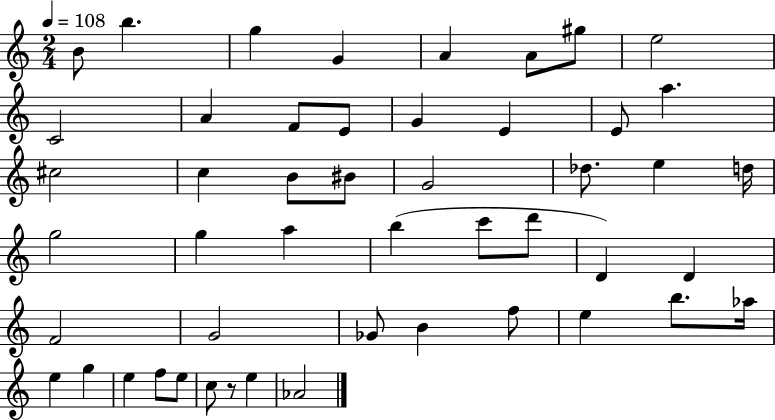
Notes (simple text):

B4/e B5/q. G5/q G4/q A4/q A4/e G#5/e E5/h C4/h A4/q F4/e E4/e G4/q E4/q E4/e A5/q. C#5/h C5/q B4/e B#4/e G4/h Db5/e. E5/q D5/s G5/h G5/q A5/q B5/q C6/e D6/e D4/q D4/q F4/h G4/h Gb4/e B4/q F5/e E5/q B5/e. Ab5/s E5/q G5/q E5/q F5/e E5/e C5/e R/e E5/q Ab4/h